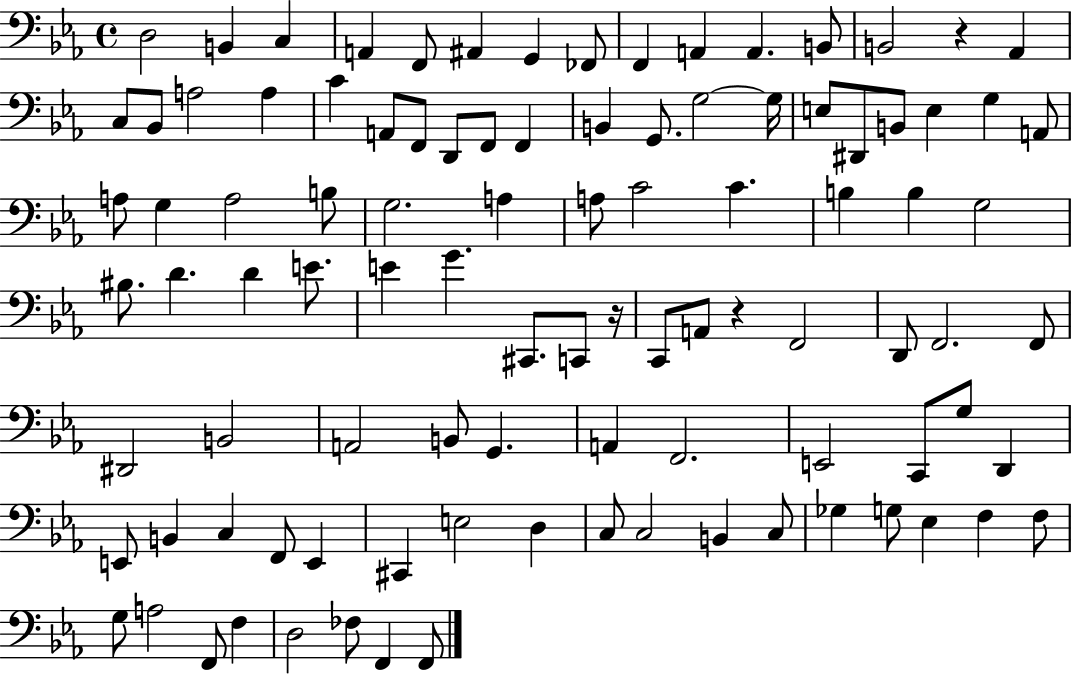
{
  \clef bass
  \time 4/4
  \defaultTimeSignature
  \key ees \major
  d2 b,4 c4 | a,4 f,8 ais,4 g,4 fes,8 | f,4 a,4 a,4. b,8 | b,2 r4 aes,4 | \break c8 bes,8 a2 a4 | c'4 a,8 f,8 d,8 f,8 f,4 | b,4 g,8. g2~ g16 | e8 dis,8 b,8 e4 g4 a,8 | \break a8 g4 a2 b8 | g2. a4 | a8 c'2 c'4. | b4 b4 g2 | \break bis8. d'4. d'4 e'8. | e'4 g'4. cis,8. c,8 r16 | c,8 a,8 r4 f,2 | d,8 f,2. f,8 | \break dis,2 b,2 | a,2 b,8 g,4. | a,4 f,2. | e,2 c,8 g8 d,4 | \break e,8 b,4 c4 f,8 e,4 | cis,4 e2 d4 | c8 c2 b,4 c8 | ges4 g8 ees4 f4 f8 | \break g8 a2 f,8 f4 | d2 fes8 f,4 f,8 | \bar "|."
}